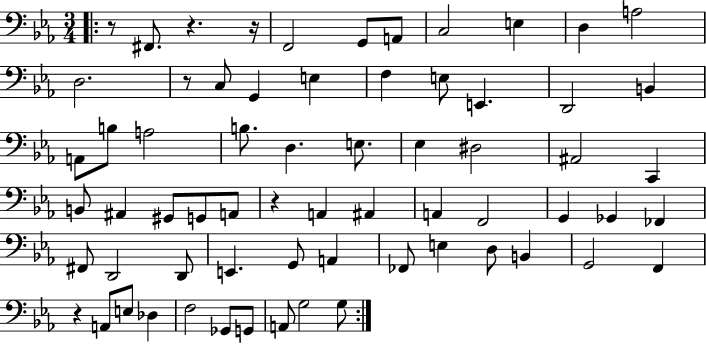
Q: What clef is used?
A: bass